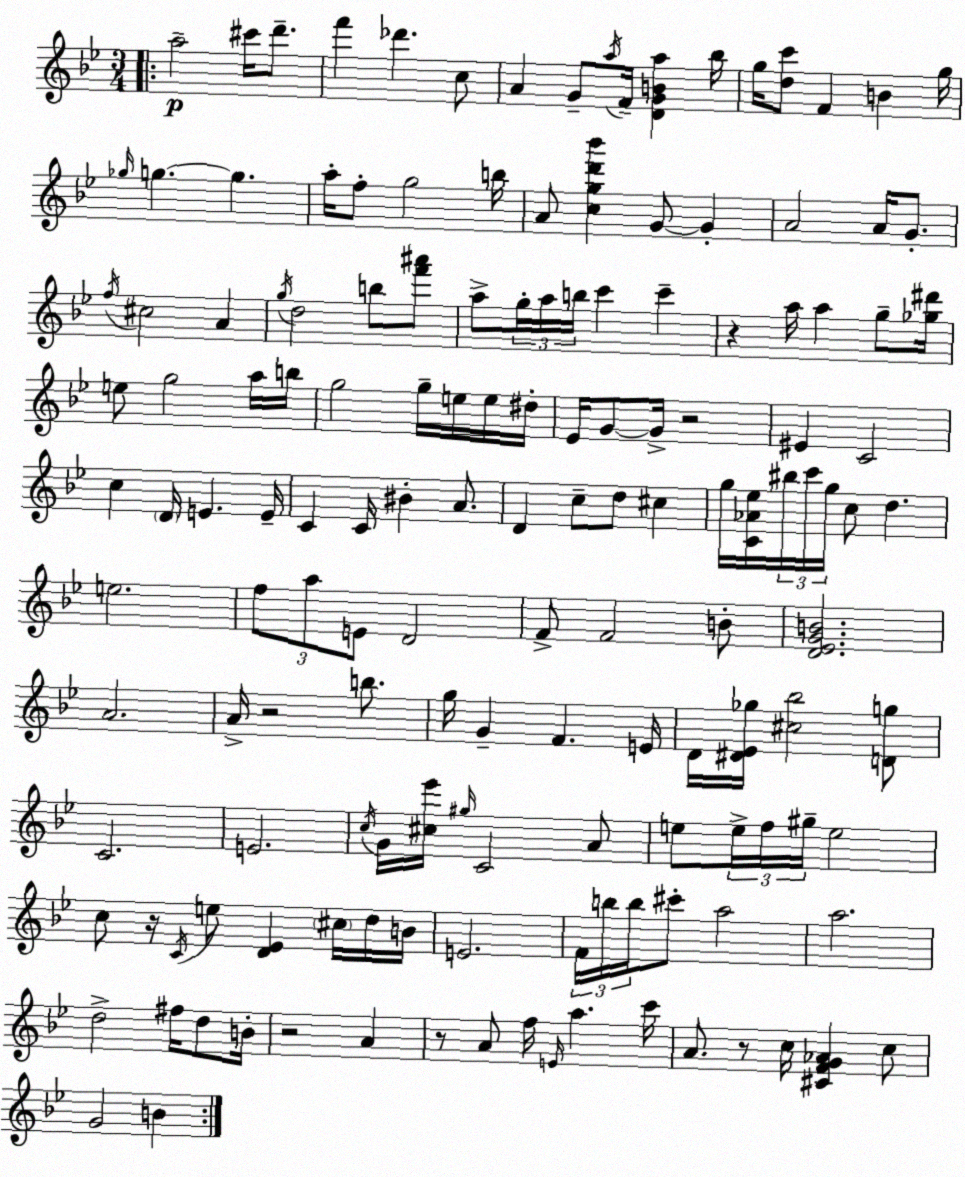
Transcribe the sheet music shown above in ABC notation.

X:1
T:
M:3/4
L:1/8
K:Bb
|: !p!!tenuto!a4 ^c'/2 !tenuto!d'3/2 | f'2 _d'3 c | A2 !tenuto!G {/a/2} !tenuto!F/2 [DG=Ba]2 _b/2 | g/2 [dc'] F2 =B2 g/2 |
{_g/2} =g3- =g3 | .a/2 .f g4 =b/2 | A [cgd'b']2 G- .G2 | A4 A/2 .G3/2 |
{/f/2} ^c4 A2 | {/g/2} d4 =b [f'^a'] | !accent!a (3.g/2 a/2 =b/2 c'2 !tenuto!c'2 | z2 a/2 a2 !tenuto!g [_g^d']/2 |
=e g4 a/2 =b/2 | g4 !tenuto!g/2 =e/2 =e/2 .^d/2 | E/2 G- !accent!G/2 z4 | ^E2 C4 |
c2 D/2 =E3 !tenuto!=E/2 | C2 C/2 .^B2 A3/2 | D2 !tenuto!c d ^c2 | g/2 [C_Ae]/2 (3^b/2 c'/2 g/2 c d3 |
=e6 | (3f a =E D4 | !accent!F F4 .=B | [DEG=B]6 |
A6 | !accent!A/2 z4 =b3/2 | g/2 !tenuto!G2 F3 =E/2 | D/2 [^DE_g]/2 [^cb]4 [=D=g] |
C6 | =E6 | {/c/2} G/2 [^ce']/2 {^g/2} =C4 A | =e (3!accent!=e/2 f/2 !tenuto!^g/2 =e4 |
c z/2 {/C/2} =e [D_E]2 ^c/2 d/2 =B/2 | =E6 | (3F/2 =b/2 =b/2 .^c' a4 | a6 |
!accent!d4 ^f/2 d .=B/2 | z4 A2 | z A f/2 {=E/2} a3 c'/2 | A3/2 z c/2 [^CFG_A]2 =c |
G4 =B2 :|